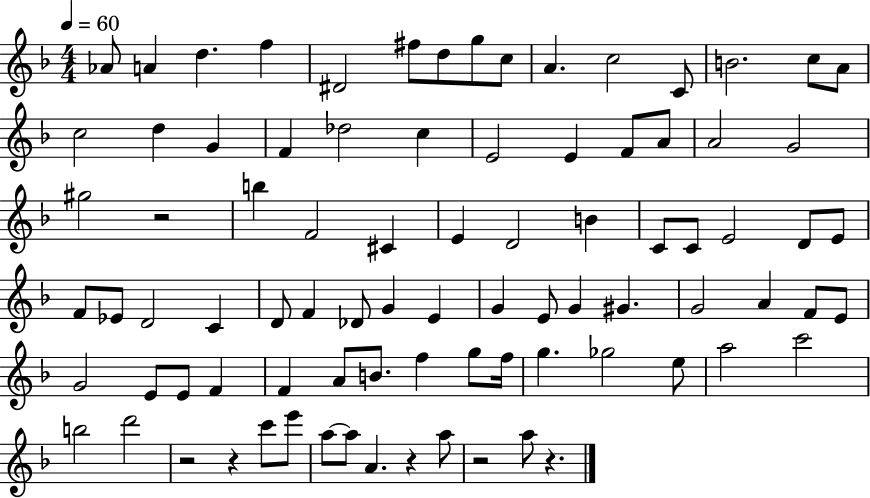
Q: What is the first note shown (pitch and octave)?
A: Ab4